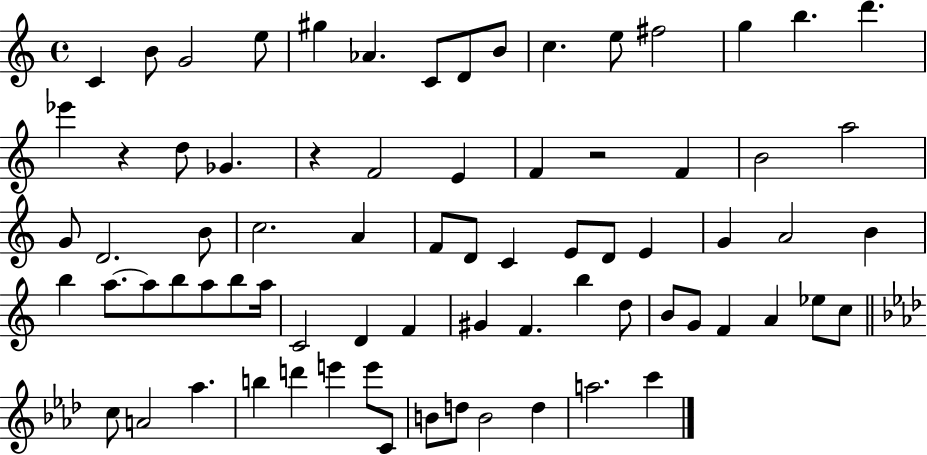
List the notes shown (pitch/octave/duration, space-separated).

C4/q B4/e G4/h E5/e G#5/q Ab4/q. C4/e D4/e B4/e C5/q. E5/e F#5/h G5/q B5/q. D6/q. Eb6/q R/q D5/e Gb4/q. R/q F4/h E4/q F4/q R/h F4/q B4/h A5/h G4/e D4/h. B4/e C5/h. A4/q F4/e D4/e C4/q E4/e D4/e E4/q G4/q A4/h B4/q B5/q A5/e. A5/e B5/e A5/e B5/e A5/s C4/h D4/q F4/q G#4/q F4/q. B5/q D5/e B4/e G4/e F4/q A4/q Eb5/e C5/e C5/e A4/h Ab5/q. B5/q D6/q E6/q E6/e C4/e B4/e D5/e B4/h D5/q A5/h. C6/q